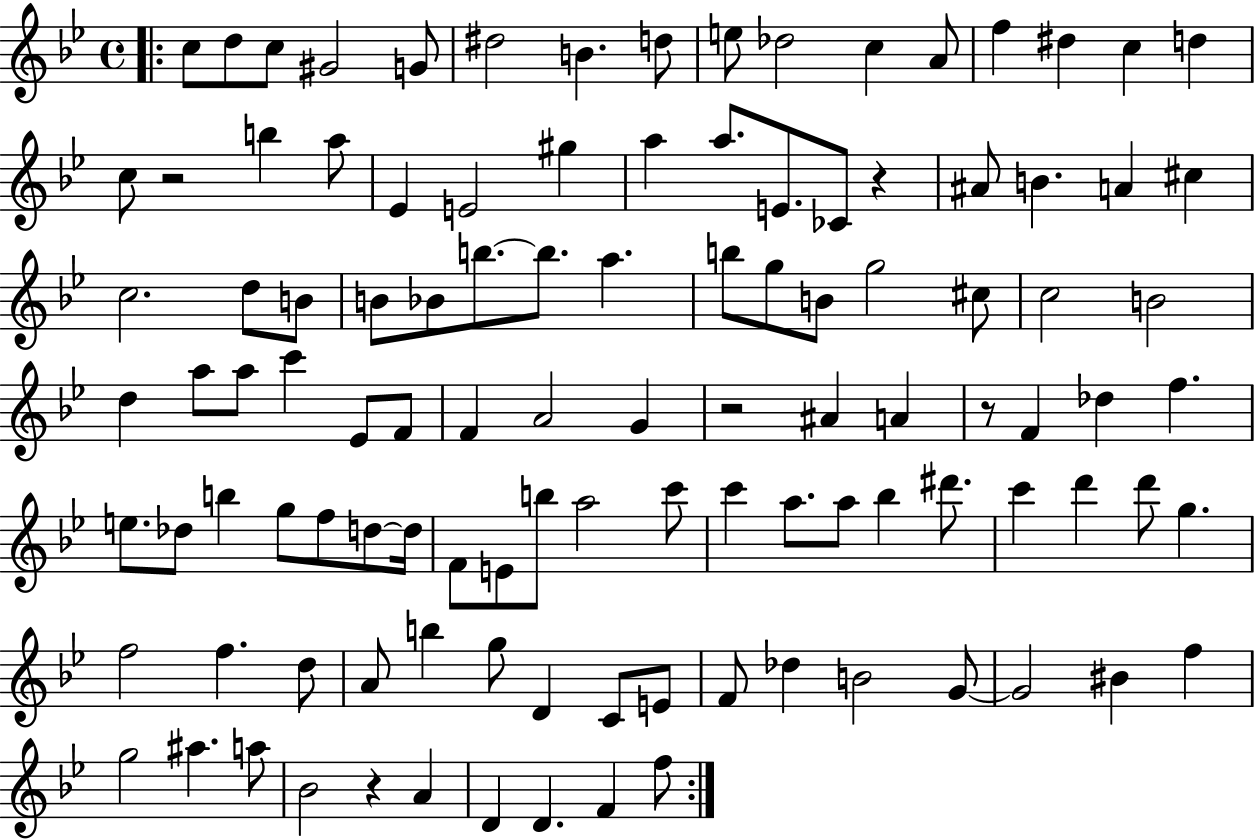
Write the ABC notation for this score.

X:1
T:
M:C
L:1/8
K:Bb
|: c d c ^G4 =G | ^d4 =B3 =d | =e _d4 c2 A | f2 ^d2 c2 =d2 |
c z4 =b2 a | E2 =E4 ^g2 | a2 a3/2 =E3/2 _C z2 | ^A =B3 =A2 ^c2 |
c6 d =B | =B _B =b3/2- =b3/2 a3 | =b g =B g4 ^c | c4 =B4 |
d2 a a c'2 E F | F2 A4 G2 | z4 ^A2 =A2 | z F2 _d2 f3 |
=e3/2 _d =b2 g f =d- =d/2 | F =E =b a4 c' | c'2 a3/2 a b2 ^d'3/2 | c'2 d'2 d' g3 |
f4 f3 d | A =b2 g D2 C =E | F _d2 =B4 G- | G4 ^B2 f2 |
g4 ^a3 =a | B4 z2 A2 | D2 D3 F2 f :|